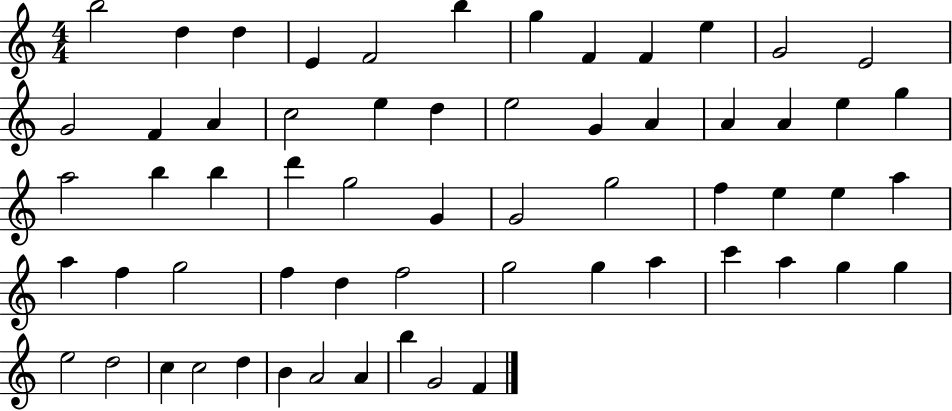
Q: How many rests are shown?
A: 0